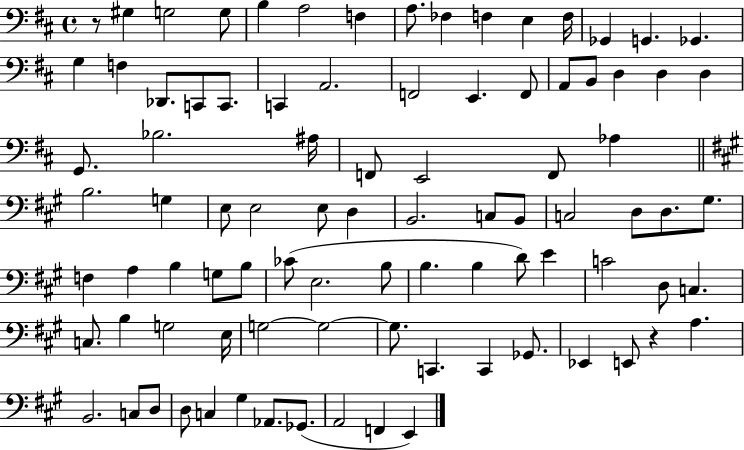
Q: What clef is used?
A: bass